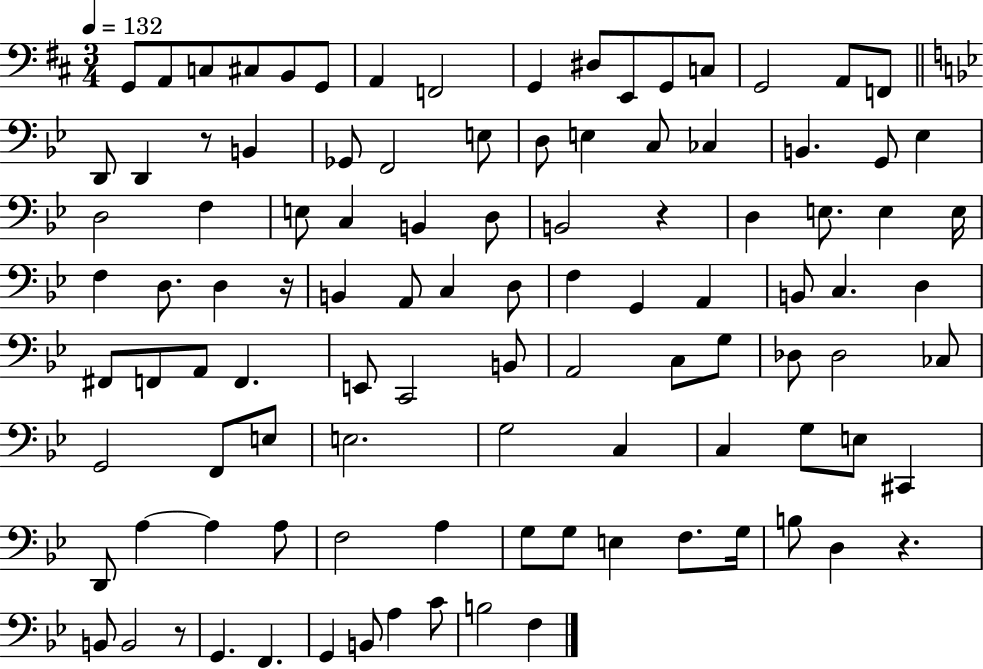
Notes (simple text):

G2/e A2/e C3/e C#3/e B2/e G2/e A2/q F2/h G2/q D#3/e E2/e G2/e C3/e G2/h A2/e F2/e D2/e D2/q R/e B2/q Gb2/e F2/h E3/e D3/e E3/q C3/e Cb3/q B2/q. G2/e Eb3/q D3/h F3/q E3/e C3/q B2/q D3/e B2/h R/q D3/q E3/e. E3/q E3/s F3/q D3/e. D3/q R/s B2/q A2/e C3/q D3/e F3/q G2/q A2/q B2/e C3/q. D3/q F#2/e F2/e A2/e F2/q. E2/e C2/h B2/e A2/h C3/e G3/e Db3/e Db3/h Cb3/e G2/h F2/e E3/e E3/h. G3/h C3/q C3/q G3/e E3/e C#2/q D2/e A3/q A3/q A3/e F3/h A3/q G3/e G3/e E3/q F3/e. G3/s B3/e D3/q R/q. B2/e B2/h R/e G2/q. F2/q. G2/q B2/e A3/q C4/e B3/h F3/q